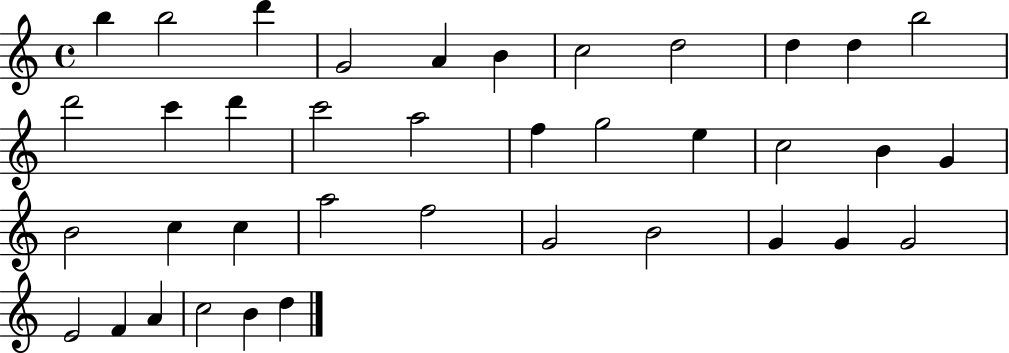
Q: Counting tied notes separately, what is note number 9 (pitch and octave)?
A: D5